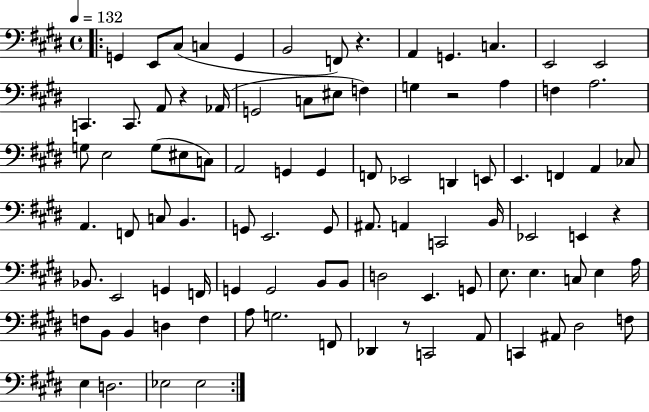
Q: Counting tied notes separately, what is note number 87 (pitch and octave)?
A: Eb3